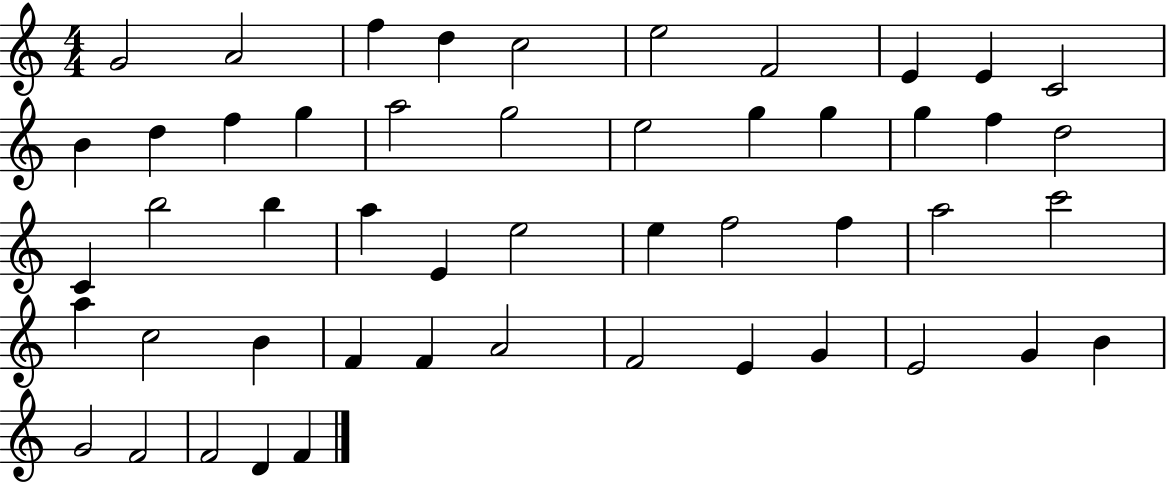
X:1
T:
M:4/4
L:1/8
K:C
G4 A4 | f2 d2 c4 | e4 F4 | E2 E2 C4 |
B2 d2 f2 g2 | a4 g4 | e4 g2 g2 | g2 f2 d4 |
C2 b4 b2 | a2 E2 e4 | e2 f4 f2 | a4 c'4 |
a2 c4 B2 | F2 F2 A4 | F4 E2 G2 | E4 G2 B2 |
G4 F4 | F4 D2 F2 |]